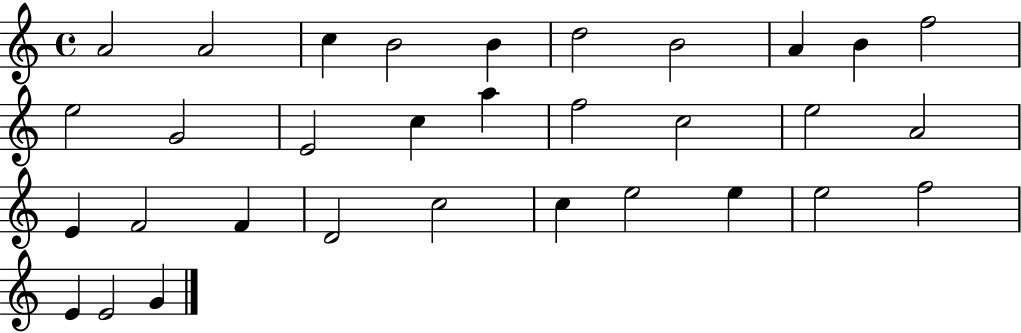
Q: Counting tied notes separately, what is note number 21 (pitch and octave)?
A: F4